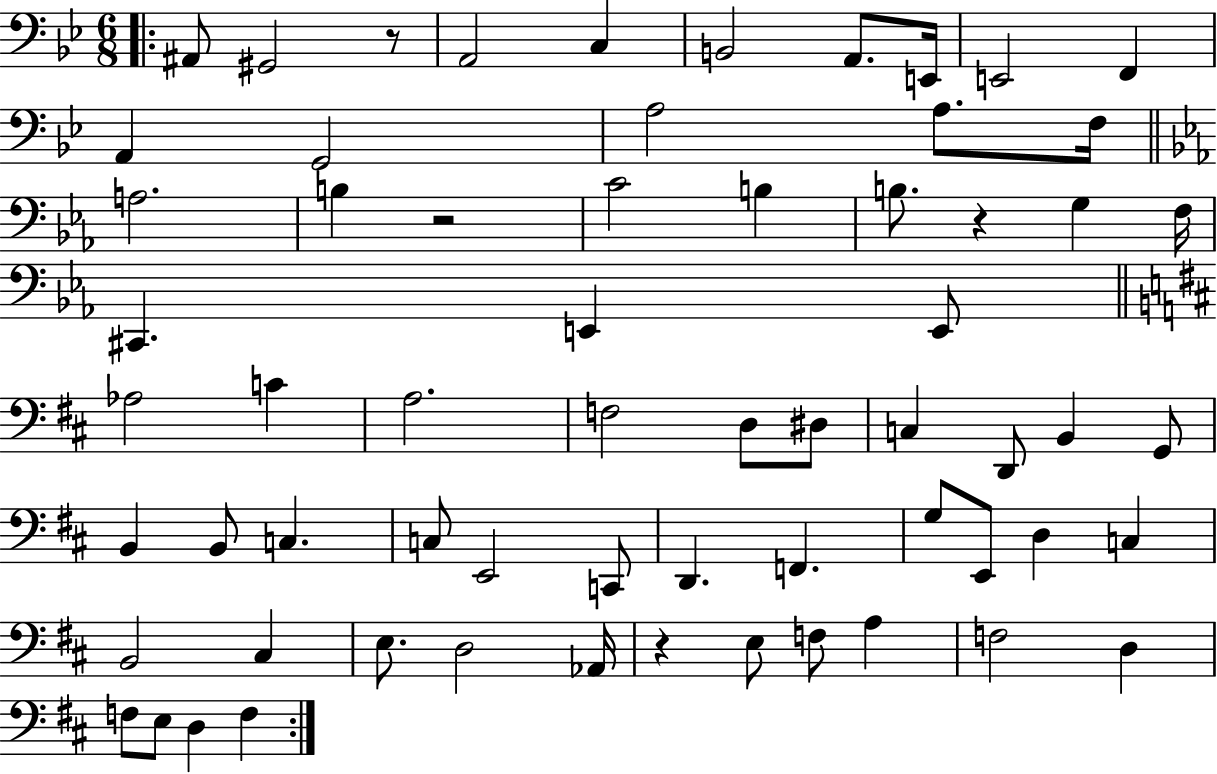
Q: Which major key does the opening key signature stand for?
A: Bb major